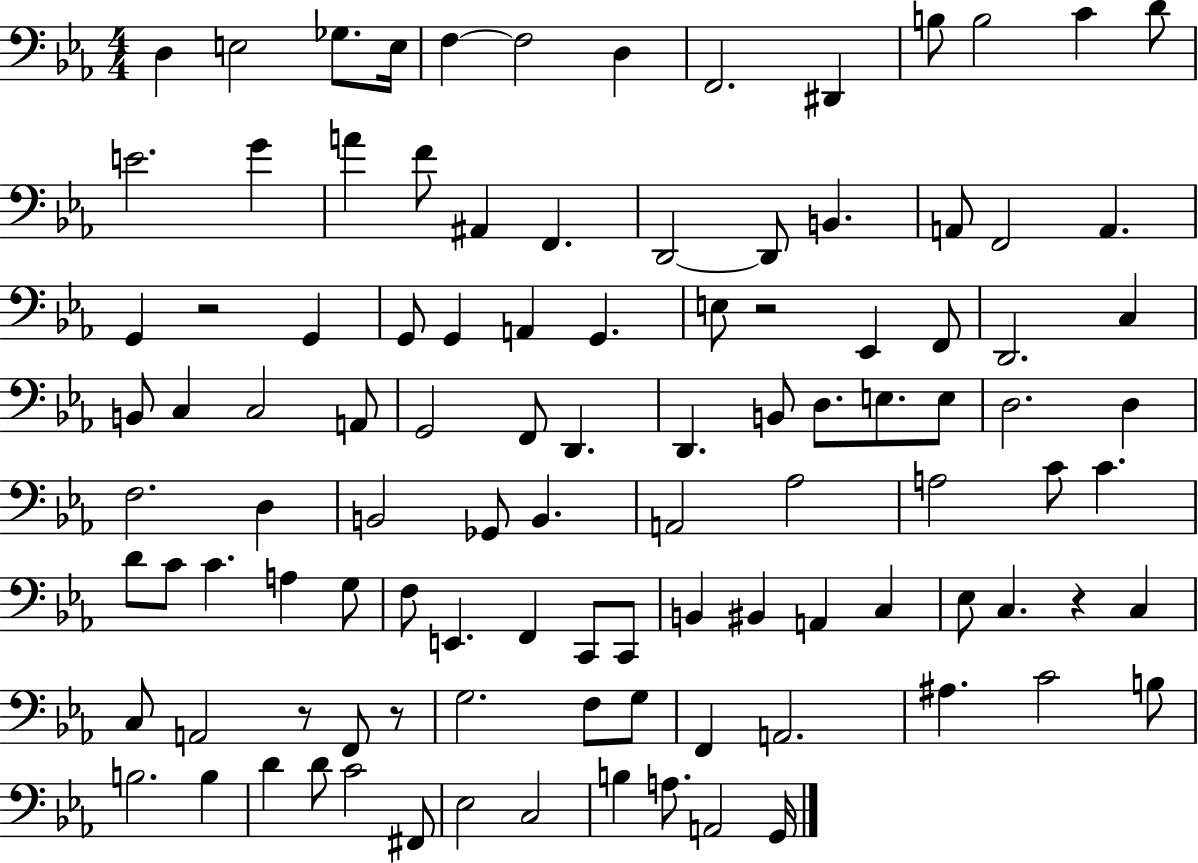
X:1
T:
M:4/4
L:1/8
K:Eb clef=bass
D,2 =E,4 _G,3/2 =E,/2 | F,2- F,4 D,2 | F,,6 ^D,,2 | =B, =B,4 C2 D |
=E6 G2 | =A2 F ^A,,2 F,,3 | D,,4- D,, =B,,3 | =A,, F,,4 =A,,3 |
G,,2 z4 G,,2 | G,, G,,2 =A,,2 G,,3 | =E, z4 _E,,2 F,, | D,,6 C,2 |
=B,, C,2 C,4 =A,, | G,,4 F,, D,,3 | D,,3 =B,, D,3/2 =E,3/2 =E, | D,6 D,2 |
F,6 D,2 | =B,,4 _G,, =B,,3 | =A,,4 _A,4 | =A,4 C C3 |
D C C3 =A,2 G, | F, =E,,3 F,,2 C,, C,, | =B,,2 ^B,,2 =A,,2 C,2 | E, C,3 z2 C,2 |
C, =A,,4 z F,, z | G,6 F, G, | F,,2 =A,,6 | ^A,3 C4 =B, |
=B,6 =B,2 | D2 D C4 ^F,, | E,4 C,4 | =B,2 =A,3/2 =A,,4 G,,/2 |]